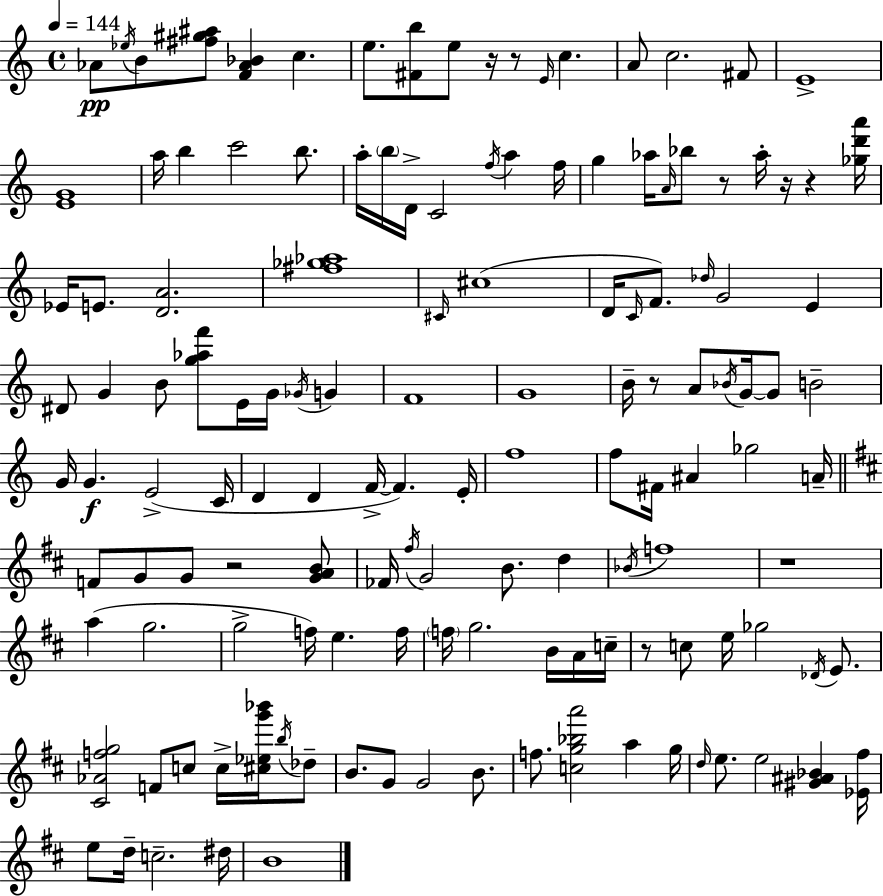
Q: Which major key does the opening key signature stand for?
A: C major